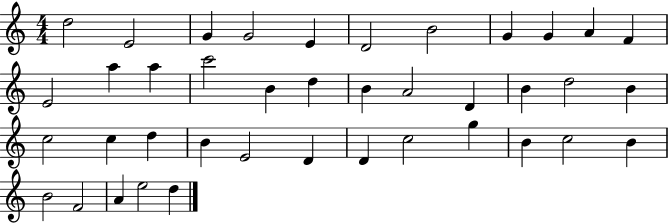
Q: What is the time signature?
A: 4/4